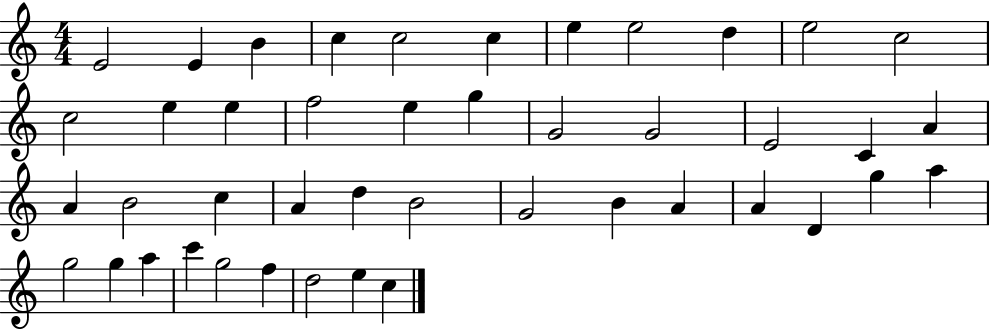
{
  \clef treble
  \numericTimeSignature
  \time 4/4
  \key c \major
  e'2 e'4 b'4 | c''4 c''2 c''4 | e''4 e''2 d''4 | e''2 c''2 | \break c''2 e''4 e''4 | f''2 e''4 g''4 | g'2 g'2 | e'2 c'4 a'4 | \break a'4 b'2 c''4 | a'4 d''4 b'2 | g'2 b'4 a'4 | a'4 d'4 g''4 a''4 | \break g''2 g''4 a''4 | c'''4 g''2 f''4 | d''2 e''4 c''4 | \bar "|."
}